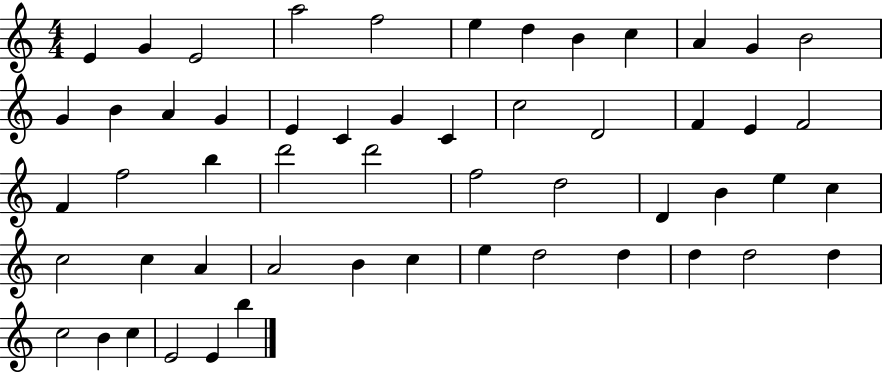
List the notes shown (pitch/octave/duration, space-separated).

E4/q G4/q E4/h A5/h F5/h E5/q D5/q B4/q C5/q A4/q G4/q B4/h G4/q B4/q A4/q G4/q E4/q C4/q G4/q C4/q C5/h D4/h F4/q E4/q F4/h F4/q F5/h B5/q D6/h D6/h F5/h D5/h D4/q B4/q E5/q C5/q C5/h C5/q A4/q A4/h B4/q C5/q E5/q D5/h D5/q D5/q D5/h D5/q C5/h B4/q C5/q E4/h E4/q B5/q